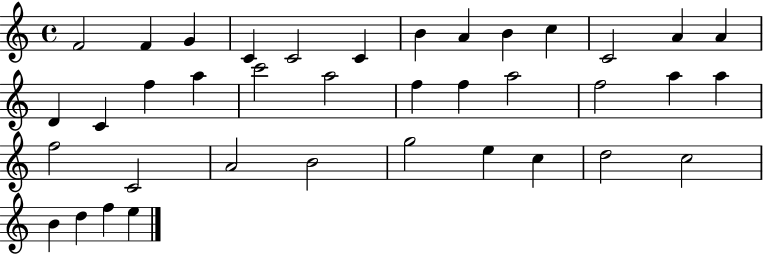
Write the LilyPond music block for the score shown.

{
  \clef treble
  \time 4/4
  \defaultTimeSignature
  \key c \major
  f'2 f'4 g'4 | c'4 c'2 c'4 | b'4 a'4 b'4 c''4 | c'2 a'4 a'4 | \break d'4 c'4 f''4 a''4 | c'''2 a''2 | f''4 f''4 a''2 | f''2 a''4 a''4 | \break f''2 c'2 | a'2 b'2 | g''2 e''4 c''4 | d''2 c''2 | \break b'4 d''4 f''4 e''4 | \bar "|."
}